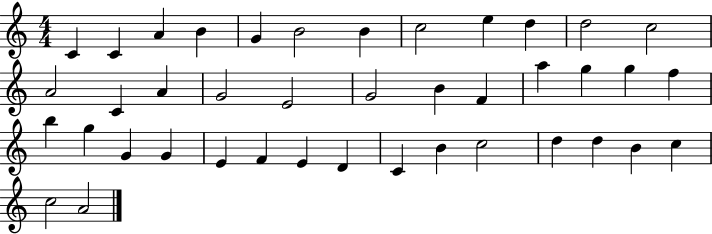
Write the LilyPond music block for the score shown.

{
  \clef treble
  \numericTimeSignature
  \time 4/4
  \key c \major
  c'4 c'4 a'4 b'4 | g'4 b'2 b'4 | c''2 e''4 d''4 | d''2 c''2 | \break a'2 c'4 a'4 | g'2 e'2 | g'2 b'4 f'4 | a''4 g''4 g''4 f''4 | \break b''4 g''4 g'4 g'4 | e'4 f'4 e'4 d'4 | c'4 b'4 c''2 | d''4 d''4 b'4 c''4 | \break c''2 a'2 | \bar "|."
}